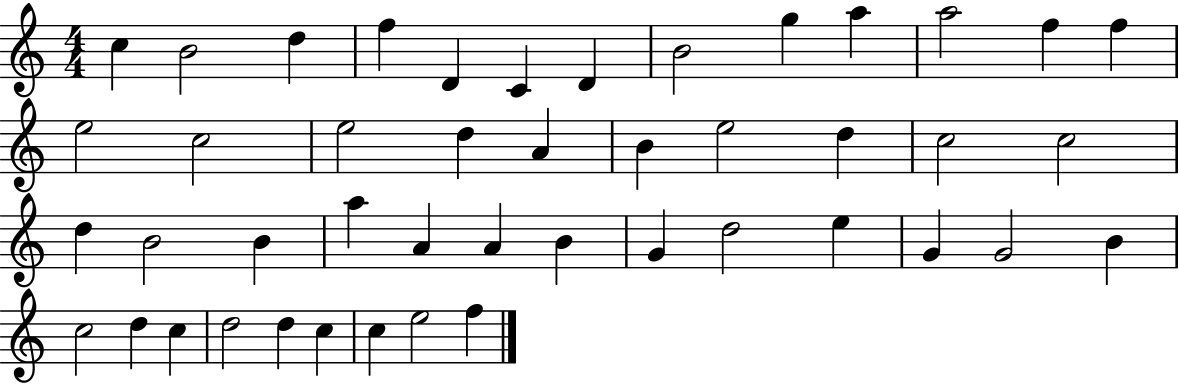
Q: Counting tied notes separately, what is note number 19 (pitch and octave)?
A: B4